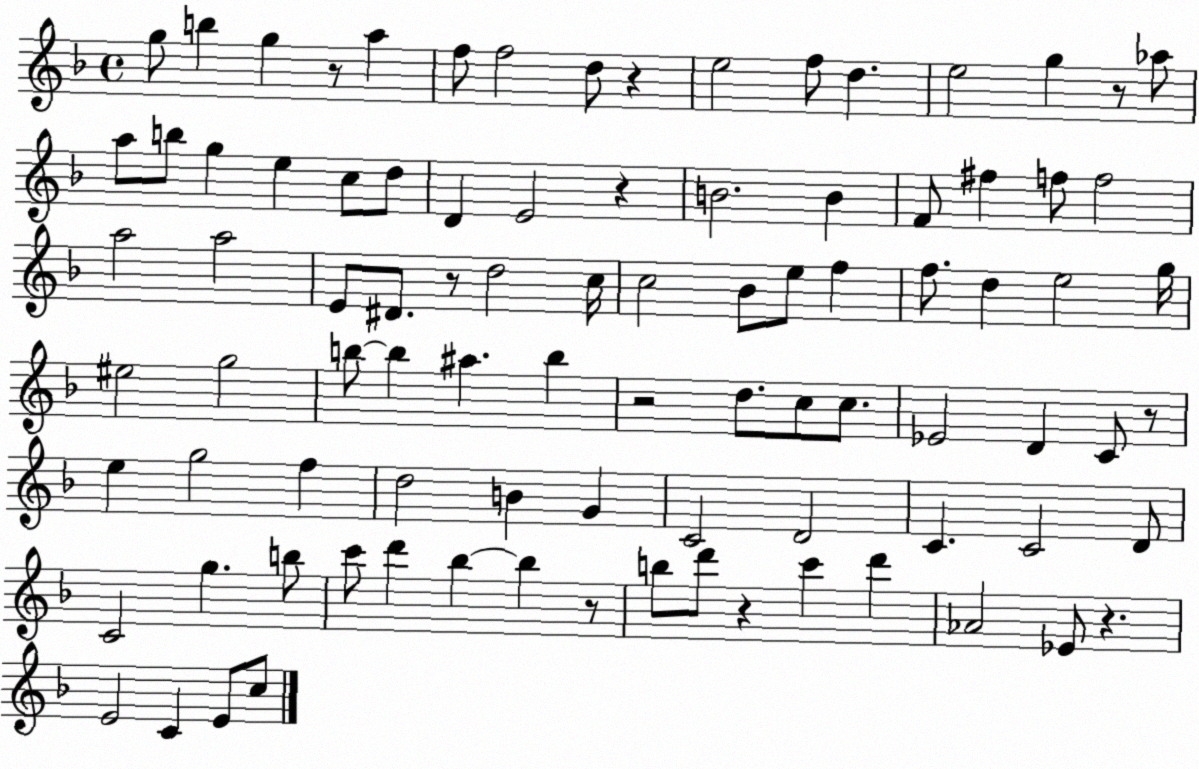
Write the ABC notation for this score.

X:1
T:
M:C
L:1/8
K:F
g =b2 g2 z a2 | f f4 d z2 | e4 f d3 | e4 g2 z _a |
a =b g2 e2 c d | D2 E4 z2 | =B6 =B2 | F ^f2 =f =f4 |
a4 a4 | E ^D3/2 z =d4 c/2 | c4 B e f2 | f3/2 d2 e4 g/2 |
^e4 g4 | =b- =b2 ^a3 =b2 | z4 d3/2 c c3/2 | _E4 D2 C z |
e2 g4 f2 | d4 =B2 G2 | C4 D4 | C3 C4 D |
C4 g3 =b | c' d'2 b2- b2 z | =b d' z2 c'2 d'2 | _A4 _E z3 |
E4 C2 E c |]